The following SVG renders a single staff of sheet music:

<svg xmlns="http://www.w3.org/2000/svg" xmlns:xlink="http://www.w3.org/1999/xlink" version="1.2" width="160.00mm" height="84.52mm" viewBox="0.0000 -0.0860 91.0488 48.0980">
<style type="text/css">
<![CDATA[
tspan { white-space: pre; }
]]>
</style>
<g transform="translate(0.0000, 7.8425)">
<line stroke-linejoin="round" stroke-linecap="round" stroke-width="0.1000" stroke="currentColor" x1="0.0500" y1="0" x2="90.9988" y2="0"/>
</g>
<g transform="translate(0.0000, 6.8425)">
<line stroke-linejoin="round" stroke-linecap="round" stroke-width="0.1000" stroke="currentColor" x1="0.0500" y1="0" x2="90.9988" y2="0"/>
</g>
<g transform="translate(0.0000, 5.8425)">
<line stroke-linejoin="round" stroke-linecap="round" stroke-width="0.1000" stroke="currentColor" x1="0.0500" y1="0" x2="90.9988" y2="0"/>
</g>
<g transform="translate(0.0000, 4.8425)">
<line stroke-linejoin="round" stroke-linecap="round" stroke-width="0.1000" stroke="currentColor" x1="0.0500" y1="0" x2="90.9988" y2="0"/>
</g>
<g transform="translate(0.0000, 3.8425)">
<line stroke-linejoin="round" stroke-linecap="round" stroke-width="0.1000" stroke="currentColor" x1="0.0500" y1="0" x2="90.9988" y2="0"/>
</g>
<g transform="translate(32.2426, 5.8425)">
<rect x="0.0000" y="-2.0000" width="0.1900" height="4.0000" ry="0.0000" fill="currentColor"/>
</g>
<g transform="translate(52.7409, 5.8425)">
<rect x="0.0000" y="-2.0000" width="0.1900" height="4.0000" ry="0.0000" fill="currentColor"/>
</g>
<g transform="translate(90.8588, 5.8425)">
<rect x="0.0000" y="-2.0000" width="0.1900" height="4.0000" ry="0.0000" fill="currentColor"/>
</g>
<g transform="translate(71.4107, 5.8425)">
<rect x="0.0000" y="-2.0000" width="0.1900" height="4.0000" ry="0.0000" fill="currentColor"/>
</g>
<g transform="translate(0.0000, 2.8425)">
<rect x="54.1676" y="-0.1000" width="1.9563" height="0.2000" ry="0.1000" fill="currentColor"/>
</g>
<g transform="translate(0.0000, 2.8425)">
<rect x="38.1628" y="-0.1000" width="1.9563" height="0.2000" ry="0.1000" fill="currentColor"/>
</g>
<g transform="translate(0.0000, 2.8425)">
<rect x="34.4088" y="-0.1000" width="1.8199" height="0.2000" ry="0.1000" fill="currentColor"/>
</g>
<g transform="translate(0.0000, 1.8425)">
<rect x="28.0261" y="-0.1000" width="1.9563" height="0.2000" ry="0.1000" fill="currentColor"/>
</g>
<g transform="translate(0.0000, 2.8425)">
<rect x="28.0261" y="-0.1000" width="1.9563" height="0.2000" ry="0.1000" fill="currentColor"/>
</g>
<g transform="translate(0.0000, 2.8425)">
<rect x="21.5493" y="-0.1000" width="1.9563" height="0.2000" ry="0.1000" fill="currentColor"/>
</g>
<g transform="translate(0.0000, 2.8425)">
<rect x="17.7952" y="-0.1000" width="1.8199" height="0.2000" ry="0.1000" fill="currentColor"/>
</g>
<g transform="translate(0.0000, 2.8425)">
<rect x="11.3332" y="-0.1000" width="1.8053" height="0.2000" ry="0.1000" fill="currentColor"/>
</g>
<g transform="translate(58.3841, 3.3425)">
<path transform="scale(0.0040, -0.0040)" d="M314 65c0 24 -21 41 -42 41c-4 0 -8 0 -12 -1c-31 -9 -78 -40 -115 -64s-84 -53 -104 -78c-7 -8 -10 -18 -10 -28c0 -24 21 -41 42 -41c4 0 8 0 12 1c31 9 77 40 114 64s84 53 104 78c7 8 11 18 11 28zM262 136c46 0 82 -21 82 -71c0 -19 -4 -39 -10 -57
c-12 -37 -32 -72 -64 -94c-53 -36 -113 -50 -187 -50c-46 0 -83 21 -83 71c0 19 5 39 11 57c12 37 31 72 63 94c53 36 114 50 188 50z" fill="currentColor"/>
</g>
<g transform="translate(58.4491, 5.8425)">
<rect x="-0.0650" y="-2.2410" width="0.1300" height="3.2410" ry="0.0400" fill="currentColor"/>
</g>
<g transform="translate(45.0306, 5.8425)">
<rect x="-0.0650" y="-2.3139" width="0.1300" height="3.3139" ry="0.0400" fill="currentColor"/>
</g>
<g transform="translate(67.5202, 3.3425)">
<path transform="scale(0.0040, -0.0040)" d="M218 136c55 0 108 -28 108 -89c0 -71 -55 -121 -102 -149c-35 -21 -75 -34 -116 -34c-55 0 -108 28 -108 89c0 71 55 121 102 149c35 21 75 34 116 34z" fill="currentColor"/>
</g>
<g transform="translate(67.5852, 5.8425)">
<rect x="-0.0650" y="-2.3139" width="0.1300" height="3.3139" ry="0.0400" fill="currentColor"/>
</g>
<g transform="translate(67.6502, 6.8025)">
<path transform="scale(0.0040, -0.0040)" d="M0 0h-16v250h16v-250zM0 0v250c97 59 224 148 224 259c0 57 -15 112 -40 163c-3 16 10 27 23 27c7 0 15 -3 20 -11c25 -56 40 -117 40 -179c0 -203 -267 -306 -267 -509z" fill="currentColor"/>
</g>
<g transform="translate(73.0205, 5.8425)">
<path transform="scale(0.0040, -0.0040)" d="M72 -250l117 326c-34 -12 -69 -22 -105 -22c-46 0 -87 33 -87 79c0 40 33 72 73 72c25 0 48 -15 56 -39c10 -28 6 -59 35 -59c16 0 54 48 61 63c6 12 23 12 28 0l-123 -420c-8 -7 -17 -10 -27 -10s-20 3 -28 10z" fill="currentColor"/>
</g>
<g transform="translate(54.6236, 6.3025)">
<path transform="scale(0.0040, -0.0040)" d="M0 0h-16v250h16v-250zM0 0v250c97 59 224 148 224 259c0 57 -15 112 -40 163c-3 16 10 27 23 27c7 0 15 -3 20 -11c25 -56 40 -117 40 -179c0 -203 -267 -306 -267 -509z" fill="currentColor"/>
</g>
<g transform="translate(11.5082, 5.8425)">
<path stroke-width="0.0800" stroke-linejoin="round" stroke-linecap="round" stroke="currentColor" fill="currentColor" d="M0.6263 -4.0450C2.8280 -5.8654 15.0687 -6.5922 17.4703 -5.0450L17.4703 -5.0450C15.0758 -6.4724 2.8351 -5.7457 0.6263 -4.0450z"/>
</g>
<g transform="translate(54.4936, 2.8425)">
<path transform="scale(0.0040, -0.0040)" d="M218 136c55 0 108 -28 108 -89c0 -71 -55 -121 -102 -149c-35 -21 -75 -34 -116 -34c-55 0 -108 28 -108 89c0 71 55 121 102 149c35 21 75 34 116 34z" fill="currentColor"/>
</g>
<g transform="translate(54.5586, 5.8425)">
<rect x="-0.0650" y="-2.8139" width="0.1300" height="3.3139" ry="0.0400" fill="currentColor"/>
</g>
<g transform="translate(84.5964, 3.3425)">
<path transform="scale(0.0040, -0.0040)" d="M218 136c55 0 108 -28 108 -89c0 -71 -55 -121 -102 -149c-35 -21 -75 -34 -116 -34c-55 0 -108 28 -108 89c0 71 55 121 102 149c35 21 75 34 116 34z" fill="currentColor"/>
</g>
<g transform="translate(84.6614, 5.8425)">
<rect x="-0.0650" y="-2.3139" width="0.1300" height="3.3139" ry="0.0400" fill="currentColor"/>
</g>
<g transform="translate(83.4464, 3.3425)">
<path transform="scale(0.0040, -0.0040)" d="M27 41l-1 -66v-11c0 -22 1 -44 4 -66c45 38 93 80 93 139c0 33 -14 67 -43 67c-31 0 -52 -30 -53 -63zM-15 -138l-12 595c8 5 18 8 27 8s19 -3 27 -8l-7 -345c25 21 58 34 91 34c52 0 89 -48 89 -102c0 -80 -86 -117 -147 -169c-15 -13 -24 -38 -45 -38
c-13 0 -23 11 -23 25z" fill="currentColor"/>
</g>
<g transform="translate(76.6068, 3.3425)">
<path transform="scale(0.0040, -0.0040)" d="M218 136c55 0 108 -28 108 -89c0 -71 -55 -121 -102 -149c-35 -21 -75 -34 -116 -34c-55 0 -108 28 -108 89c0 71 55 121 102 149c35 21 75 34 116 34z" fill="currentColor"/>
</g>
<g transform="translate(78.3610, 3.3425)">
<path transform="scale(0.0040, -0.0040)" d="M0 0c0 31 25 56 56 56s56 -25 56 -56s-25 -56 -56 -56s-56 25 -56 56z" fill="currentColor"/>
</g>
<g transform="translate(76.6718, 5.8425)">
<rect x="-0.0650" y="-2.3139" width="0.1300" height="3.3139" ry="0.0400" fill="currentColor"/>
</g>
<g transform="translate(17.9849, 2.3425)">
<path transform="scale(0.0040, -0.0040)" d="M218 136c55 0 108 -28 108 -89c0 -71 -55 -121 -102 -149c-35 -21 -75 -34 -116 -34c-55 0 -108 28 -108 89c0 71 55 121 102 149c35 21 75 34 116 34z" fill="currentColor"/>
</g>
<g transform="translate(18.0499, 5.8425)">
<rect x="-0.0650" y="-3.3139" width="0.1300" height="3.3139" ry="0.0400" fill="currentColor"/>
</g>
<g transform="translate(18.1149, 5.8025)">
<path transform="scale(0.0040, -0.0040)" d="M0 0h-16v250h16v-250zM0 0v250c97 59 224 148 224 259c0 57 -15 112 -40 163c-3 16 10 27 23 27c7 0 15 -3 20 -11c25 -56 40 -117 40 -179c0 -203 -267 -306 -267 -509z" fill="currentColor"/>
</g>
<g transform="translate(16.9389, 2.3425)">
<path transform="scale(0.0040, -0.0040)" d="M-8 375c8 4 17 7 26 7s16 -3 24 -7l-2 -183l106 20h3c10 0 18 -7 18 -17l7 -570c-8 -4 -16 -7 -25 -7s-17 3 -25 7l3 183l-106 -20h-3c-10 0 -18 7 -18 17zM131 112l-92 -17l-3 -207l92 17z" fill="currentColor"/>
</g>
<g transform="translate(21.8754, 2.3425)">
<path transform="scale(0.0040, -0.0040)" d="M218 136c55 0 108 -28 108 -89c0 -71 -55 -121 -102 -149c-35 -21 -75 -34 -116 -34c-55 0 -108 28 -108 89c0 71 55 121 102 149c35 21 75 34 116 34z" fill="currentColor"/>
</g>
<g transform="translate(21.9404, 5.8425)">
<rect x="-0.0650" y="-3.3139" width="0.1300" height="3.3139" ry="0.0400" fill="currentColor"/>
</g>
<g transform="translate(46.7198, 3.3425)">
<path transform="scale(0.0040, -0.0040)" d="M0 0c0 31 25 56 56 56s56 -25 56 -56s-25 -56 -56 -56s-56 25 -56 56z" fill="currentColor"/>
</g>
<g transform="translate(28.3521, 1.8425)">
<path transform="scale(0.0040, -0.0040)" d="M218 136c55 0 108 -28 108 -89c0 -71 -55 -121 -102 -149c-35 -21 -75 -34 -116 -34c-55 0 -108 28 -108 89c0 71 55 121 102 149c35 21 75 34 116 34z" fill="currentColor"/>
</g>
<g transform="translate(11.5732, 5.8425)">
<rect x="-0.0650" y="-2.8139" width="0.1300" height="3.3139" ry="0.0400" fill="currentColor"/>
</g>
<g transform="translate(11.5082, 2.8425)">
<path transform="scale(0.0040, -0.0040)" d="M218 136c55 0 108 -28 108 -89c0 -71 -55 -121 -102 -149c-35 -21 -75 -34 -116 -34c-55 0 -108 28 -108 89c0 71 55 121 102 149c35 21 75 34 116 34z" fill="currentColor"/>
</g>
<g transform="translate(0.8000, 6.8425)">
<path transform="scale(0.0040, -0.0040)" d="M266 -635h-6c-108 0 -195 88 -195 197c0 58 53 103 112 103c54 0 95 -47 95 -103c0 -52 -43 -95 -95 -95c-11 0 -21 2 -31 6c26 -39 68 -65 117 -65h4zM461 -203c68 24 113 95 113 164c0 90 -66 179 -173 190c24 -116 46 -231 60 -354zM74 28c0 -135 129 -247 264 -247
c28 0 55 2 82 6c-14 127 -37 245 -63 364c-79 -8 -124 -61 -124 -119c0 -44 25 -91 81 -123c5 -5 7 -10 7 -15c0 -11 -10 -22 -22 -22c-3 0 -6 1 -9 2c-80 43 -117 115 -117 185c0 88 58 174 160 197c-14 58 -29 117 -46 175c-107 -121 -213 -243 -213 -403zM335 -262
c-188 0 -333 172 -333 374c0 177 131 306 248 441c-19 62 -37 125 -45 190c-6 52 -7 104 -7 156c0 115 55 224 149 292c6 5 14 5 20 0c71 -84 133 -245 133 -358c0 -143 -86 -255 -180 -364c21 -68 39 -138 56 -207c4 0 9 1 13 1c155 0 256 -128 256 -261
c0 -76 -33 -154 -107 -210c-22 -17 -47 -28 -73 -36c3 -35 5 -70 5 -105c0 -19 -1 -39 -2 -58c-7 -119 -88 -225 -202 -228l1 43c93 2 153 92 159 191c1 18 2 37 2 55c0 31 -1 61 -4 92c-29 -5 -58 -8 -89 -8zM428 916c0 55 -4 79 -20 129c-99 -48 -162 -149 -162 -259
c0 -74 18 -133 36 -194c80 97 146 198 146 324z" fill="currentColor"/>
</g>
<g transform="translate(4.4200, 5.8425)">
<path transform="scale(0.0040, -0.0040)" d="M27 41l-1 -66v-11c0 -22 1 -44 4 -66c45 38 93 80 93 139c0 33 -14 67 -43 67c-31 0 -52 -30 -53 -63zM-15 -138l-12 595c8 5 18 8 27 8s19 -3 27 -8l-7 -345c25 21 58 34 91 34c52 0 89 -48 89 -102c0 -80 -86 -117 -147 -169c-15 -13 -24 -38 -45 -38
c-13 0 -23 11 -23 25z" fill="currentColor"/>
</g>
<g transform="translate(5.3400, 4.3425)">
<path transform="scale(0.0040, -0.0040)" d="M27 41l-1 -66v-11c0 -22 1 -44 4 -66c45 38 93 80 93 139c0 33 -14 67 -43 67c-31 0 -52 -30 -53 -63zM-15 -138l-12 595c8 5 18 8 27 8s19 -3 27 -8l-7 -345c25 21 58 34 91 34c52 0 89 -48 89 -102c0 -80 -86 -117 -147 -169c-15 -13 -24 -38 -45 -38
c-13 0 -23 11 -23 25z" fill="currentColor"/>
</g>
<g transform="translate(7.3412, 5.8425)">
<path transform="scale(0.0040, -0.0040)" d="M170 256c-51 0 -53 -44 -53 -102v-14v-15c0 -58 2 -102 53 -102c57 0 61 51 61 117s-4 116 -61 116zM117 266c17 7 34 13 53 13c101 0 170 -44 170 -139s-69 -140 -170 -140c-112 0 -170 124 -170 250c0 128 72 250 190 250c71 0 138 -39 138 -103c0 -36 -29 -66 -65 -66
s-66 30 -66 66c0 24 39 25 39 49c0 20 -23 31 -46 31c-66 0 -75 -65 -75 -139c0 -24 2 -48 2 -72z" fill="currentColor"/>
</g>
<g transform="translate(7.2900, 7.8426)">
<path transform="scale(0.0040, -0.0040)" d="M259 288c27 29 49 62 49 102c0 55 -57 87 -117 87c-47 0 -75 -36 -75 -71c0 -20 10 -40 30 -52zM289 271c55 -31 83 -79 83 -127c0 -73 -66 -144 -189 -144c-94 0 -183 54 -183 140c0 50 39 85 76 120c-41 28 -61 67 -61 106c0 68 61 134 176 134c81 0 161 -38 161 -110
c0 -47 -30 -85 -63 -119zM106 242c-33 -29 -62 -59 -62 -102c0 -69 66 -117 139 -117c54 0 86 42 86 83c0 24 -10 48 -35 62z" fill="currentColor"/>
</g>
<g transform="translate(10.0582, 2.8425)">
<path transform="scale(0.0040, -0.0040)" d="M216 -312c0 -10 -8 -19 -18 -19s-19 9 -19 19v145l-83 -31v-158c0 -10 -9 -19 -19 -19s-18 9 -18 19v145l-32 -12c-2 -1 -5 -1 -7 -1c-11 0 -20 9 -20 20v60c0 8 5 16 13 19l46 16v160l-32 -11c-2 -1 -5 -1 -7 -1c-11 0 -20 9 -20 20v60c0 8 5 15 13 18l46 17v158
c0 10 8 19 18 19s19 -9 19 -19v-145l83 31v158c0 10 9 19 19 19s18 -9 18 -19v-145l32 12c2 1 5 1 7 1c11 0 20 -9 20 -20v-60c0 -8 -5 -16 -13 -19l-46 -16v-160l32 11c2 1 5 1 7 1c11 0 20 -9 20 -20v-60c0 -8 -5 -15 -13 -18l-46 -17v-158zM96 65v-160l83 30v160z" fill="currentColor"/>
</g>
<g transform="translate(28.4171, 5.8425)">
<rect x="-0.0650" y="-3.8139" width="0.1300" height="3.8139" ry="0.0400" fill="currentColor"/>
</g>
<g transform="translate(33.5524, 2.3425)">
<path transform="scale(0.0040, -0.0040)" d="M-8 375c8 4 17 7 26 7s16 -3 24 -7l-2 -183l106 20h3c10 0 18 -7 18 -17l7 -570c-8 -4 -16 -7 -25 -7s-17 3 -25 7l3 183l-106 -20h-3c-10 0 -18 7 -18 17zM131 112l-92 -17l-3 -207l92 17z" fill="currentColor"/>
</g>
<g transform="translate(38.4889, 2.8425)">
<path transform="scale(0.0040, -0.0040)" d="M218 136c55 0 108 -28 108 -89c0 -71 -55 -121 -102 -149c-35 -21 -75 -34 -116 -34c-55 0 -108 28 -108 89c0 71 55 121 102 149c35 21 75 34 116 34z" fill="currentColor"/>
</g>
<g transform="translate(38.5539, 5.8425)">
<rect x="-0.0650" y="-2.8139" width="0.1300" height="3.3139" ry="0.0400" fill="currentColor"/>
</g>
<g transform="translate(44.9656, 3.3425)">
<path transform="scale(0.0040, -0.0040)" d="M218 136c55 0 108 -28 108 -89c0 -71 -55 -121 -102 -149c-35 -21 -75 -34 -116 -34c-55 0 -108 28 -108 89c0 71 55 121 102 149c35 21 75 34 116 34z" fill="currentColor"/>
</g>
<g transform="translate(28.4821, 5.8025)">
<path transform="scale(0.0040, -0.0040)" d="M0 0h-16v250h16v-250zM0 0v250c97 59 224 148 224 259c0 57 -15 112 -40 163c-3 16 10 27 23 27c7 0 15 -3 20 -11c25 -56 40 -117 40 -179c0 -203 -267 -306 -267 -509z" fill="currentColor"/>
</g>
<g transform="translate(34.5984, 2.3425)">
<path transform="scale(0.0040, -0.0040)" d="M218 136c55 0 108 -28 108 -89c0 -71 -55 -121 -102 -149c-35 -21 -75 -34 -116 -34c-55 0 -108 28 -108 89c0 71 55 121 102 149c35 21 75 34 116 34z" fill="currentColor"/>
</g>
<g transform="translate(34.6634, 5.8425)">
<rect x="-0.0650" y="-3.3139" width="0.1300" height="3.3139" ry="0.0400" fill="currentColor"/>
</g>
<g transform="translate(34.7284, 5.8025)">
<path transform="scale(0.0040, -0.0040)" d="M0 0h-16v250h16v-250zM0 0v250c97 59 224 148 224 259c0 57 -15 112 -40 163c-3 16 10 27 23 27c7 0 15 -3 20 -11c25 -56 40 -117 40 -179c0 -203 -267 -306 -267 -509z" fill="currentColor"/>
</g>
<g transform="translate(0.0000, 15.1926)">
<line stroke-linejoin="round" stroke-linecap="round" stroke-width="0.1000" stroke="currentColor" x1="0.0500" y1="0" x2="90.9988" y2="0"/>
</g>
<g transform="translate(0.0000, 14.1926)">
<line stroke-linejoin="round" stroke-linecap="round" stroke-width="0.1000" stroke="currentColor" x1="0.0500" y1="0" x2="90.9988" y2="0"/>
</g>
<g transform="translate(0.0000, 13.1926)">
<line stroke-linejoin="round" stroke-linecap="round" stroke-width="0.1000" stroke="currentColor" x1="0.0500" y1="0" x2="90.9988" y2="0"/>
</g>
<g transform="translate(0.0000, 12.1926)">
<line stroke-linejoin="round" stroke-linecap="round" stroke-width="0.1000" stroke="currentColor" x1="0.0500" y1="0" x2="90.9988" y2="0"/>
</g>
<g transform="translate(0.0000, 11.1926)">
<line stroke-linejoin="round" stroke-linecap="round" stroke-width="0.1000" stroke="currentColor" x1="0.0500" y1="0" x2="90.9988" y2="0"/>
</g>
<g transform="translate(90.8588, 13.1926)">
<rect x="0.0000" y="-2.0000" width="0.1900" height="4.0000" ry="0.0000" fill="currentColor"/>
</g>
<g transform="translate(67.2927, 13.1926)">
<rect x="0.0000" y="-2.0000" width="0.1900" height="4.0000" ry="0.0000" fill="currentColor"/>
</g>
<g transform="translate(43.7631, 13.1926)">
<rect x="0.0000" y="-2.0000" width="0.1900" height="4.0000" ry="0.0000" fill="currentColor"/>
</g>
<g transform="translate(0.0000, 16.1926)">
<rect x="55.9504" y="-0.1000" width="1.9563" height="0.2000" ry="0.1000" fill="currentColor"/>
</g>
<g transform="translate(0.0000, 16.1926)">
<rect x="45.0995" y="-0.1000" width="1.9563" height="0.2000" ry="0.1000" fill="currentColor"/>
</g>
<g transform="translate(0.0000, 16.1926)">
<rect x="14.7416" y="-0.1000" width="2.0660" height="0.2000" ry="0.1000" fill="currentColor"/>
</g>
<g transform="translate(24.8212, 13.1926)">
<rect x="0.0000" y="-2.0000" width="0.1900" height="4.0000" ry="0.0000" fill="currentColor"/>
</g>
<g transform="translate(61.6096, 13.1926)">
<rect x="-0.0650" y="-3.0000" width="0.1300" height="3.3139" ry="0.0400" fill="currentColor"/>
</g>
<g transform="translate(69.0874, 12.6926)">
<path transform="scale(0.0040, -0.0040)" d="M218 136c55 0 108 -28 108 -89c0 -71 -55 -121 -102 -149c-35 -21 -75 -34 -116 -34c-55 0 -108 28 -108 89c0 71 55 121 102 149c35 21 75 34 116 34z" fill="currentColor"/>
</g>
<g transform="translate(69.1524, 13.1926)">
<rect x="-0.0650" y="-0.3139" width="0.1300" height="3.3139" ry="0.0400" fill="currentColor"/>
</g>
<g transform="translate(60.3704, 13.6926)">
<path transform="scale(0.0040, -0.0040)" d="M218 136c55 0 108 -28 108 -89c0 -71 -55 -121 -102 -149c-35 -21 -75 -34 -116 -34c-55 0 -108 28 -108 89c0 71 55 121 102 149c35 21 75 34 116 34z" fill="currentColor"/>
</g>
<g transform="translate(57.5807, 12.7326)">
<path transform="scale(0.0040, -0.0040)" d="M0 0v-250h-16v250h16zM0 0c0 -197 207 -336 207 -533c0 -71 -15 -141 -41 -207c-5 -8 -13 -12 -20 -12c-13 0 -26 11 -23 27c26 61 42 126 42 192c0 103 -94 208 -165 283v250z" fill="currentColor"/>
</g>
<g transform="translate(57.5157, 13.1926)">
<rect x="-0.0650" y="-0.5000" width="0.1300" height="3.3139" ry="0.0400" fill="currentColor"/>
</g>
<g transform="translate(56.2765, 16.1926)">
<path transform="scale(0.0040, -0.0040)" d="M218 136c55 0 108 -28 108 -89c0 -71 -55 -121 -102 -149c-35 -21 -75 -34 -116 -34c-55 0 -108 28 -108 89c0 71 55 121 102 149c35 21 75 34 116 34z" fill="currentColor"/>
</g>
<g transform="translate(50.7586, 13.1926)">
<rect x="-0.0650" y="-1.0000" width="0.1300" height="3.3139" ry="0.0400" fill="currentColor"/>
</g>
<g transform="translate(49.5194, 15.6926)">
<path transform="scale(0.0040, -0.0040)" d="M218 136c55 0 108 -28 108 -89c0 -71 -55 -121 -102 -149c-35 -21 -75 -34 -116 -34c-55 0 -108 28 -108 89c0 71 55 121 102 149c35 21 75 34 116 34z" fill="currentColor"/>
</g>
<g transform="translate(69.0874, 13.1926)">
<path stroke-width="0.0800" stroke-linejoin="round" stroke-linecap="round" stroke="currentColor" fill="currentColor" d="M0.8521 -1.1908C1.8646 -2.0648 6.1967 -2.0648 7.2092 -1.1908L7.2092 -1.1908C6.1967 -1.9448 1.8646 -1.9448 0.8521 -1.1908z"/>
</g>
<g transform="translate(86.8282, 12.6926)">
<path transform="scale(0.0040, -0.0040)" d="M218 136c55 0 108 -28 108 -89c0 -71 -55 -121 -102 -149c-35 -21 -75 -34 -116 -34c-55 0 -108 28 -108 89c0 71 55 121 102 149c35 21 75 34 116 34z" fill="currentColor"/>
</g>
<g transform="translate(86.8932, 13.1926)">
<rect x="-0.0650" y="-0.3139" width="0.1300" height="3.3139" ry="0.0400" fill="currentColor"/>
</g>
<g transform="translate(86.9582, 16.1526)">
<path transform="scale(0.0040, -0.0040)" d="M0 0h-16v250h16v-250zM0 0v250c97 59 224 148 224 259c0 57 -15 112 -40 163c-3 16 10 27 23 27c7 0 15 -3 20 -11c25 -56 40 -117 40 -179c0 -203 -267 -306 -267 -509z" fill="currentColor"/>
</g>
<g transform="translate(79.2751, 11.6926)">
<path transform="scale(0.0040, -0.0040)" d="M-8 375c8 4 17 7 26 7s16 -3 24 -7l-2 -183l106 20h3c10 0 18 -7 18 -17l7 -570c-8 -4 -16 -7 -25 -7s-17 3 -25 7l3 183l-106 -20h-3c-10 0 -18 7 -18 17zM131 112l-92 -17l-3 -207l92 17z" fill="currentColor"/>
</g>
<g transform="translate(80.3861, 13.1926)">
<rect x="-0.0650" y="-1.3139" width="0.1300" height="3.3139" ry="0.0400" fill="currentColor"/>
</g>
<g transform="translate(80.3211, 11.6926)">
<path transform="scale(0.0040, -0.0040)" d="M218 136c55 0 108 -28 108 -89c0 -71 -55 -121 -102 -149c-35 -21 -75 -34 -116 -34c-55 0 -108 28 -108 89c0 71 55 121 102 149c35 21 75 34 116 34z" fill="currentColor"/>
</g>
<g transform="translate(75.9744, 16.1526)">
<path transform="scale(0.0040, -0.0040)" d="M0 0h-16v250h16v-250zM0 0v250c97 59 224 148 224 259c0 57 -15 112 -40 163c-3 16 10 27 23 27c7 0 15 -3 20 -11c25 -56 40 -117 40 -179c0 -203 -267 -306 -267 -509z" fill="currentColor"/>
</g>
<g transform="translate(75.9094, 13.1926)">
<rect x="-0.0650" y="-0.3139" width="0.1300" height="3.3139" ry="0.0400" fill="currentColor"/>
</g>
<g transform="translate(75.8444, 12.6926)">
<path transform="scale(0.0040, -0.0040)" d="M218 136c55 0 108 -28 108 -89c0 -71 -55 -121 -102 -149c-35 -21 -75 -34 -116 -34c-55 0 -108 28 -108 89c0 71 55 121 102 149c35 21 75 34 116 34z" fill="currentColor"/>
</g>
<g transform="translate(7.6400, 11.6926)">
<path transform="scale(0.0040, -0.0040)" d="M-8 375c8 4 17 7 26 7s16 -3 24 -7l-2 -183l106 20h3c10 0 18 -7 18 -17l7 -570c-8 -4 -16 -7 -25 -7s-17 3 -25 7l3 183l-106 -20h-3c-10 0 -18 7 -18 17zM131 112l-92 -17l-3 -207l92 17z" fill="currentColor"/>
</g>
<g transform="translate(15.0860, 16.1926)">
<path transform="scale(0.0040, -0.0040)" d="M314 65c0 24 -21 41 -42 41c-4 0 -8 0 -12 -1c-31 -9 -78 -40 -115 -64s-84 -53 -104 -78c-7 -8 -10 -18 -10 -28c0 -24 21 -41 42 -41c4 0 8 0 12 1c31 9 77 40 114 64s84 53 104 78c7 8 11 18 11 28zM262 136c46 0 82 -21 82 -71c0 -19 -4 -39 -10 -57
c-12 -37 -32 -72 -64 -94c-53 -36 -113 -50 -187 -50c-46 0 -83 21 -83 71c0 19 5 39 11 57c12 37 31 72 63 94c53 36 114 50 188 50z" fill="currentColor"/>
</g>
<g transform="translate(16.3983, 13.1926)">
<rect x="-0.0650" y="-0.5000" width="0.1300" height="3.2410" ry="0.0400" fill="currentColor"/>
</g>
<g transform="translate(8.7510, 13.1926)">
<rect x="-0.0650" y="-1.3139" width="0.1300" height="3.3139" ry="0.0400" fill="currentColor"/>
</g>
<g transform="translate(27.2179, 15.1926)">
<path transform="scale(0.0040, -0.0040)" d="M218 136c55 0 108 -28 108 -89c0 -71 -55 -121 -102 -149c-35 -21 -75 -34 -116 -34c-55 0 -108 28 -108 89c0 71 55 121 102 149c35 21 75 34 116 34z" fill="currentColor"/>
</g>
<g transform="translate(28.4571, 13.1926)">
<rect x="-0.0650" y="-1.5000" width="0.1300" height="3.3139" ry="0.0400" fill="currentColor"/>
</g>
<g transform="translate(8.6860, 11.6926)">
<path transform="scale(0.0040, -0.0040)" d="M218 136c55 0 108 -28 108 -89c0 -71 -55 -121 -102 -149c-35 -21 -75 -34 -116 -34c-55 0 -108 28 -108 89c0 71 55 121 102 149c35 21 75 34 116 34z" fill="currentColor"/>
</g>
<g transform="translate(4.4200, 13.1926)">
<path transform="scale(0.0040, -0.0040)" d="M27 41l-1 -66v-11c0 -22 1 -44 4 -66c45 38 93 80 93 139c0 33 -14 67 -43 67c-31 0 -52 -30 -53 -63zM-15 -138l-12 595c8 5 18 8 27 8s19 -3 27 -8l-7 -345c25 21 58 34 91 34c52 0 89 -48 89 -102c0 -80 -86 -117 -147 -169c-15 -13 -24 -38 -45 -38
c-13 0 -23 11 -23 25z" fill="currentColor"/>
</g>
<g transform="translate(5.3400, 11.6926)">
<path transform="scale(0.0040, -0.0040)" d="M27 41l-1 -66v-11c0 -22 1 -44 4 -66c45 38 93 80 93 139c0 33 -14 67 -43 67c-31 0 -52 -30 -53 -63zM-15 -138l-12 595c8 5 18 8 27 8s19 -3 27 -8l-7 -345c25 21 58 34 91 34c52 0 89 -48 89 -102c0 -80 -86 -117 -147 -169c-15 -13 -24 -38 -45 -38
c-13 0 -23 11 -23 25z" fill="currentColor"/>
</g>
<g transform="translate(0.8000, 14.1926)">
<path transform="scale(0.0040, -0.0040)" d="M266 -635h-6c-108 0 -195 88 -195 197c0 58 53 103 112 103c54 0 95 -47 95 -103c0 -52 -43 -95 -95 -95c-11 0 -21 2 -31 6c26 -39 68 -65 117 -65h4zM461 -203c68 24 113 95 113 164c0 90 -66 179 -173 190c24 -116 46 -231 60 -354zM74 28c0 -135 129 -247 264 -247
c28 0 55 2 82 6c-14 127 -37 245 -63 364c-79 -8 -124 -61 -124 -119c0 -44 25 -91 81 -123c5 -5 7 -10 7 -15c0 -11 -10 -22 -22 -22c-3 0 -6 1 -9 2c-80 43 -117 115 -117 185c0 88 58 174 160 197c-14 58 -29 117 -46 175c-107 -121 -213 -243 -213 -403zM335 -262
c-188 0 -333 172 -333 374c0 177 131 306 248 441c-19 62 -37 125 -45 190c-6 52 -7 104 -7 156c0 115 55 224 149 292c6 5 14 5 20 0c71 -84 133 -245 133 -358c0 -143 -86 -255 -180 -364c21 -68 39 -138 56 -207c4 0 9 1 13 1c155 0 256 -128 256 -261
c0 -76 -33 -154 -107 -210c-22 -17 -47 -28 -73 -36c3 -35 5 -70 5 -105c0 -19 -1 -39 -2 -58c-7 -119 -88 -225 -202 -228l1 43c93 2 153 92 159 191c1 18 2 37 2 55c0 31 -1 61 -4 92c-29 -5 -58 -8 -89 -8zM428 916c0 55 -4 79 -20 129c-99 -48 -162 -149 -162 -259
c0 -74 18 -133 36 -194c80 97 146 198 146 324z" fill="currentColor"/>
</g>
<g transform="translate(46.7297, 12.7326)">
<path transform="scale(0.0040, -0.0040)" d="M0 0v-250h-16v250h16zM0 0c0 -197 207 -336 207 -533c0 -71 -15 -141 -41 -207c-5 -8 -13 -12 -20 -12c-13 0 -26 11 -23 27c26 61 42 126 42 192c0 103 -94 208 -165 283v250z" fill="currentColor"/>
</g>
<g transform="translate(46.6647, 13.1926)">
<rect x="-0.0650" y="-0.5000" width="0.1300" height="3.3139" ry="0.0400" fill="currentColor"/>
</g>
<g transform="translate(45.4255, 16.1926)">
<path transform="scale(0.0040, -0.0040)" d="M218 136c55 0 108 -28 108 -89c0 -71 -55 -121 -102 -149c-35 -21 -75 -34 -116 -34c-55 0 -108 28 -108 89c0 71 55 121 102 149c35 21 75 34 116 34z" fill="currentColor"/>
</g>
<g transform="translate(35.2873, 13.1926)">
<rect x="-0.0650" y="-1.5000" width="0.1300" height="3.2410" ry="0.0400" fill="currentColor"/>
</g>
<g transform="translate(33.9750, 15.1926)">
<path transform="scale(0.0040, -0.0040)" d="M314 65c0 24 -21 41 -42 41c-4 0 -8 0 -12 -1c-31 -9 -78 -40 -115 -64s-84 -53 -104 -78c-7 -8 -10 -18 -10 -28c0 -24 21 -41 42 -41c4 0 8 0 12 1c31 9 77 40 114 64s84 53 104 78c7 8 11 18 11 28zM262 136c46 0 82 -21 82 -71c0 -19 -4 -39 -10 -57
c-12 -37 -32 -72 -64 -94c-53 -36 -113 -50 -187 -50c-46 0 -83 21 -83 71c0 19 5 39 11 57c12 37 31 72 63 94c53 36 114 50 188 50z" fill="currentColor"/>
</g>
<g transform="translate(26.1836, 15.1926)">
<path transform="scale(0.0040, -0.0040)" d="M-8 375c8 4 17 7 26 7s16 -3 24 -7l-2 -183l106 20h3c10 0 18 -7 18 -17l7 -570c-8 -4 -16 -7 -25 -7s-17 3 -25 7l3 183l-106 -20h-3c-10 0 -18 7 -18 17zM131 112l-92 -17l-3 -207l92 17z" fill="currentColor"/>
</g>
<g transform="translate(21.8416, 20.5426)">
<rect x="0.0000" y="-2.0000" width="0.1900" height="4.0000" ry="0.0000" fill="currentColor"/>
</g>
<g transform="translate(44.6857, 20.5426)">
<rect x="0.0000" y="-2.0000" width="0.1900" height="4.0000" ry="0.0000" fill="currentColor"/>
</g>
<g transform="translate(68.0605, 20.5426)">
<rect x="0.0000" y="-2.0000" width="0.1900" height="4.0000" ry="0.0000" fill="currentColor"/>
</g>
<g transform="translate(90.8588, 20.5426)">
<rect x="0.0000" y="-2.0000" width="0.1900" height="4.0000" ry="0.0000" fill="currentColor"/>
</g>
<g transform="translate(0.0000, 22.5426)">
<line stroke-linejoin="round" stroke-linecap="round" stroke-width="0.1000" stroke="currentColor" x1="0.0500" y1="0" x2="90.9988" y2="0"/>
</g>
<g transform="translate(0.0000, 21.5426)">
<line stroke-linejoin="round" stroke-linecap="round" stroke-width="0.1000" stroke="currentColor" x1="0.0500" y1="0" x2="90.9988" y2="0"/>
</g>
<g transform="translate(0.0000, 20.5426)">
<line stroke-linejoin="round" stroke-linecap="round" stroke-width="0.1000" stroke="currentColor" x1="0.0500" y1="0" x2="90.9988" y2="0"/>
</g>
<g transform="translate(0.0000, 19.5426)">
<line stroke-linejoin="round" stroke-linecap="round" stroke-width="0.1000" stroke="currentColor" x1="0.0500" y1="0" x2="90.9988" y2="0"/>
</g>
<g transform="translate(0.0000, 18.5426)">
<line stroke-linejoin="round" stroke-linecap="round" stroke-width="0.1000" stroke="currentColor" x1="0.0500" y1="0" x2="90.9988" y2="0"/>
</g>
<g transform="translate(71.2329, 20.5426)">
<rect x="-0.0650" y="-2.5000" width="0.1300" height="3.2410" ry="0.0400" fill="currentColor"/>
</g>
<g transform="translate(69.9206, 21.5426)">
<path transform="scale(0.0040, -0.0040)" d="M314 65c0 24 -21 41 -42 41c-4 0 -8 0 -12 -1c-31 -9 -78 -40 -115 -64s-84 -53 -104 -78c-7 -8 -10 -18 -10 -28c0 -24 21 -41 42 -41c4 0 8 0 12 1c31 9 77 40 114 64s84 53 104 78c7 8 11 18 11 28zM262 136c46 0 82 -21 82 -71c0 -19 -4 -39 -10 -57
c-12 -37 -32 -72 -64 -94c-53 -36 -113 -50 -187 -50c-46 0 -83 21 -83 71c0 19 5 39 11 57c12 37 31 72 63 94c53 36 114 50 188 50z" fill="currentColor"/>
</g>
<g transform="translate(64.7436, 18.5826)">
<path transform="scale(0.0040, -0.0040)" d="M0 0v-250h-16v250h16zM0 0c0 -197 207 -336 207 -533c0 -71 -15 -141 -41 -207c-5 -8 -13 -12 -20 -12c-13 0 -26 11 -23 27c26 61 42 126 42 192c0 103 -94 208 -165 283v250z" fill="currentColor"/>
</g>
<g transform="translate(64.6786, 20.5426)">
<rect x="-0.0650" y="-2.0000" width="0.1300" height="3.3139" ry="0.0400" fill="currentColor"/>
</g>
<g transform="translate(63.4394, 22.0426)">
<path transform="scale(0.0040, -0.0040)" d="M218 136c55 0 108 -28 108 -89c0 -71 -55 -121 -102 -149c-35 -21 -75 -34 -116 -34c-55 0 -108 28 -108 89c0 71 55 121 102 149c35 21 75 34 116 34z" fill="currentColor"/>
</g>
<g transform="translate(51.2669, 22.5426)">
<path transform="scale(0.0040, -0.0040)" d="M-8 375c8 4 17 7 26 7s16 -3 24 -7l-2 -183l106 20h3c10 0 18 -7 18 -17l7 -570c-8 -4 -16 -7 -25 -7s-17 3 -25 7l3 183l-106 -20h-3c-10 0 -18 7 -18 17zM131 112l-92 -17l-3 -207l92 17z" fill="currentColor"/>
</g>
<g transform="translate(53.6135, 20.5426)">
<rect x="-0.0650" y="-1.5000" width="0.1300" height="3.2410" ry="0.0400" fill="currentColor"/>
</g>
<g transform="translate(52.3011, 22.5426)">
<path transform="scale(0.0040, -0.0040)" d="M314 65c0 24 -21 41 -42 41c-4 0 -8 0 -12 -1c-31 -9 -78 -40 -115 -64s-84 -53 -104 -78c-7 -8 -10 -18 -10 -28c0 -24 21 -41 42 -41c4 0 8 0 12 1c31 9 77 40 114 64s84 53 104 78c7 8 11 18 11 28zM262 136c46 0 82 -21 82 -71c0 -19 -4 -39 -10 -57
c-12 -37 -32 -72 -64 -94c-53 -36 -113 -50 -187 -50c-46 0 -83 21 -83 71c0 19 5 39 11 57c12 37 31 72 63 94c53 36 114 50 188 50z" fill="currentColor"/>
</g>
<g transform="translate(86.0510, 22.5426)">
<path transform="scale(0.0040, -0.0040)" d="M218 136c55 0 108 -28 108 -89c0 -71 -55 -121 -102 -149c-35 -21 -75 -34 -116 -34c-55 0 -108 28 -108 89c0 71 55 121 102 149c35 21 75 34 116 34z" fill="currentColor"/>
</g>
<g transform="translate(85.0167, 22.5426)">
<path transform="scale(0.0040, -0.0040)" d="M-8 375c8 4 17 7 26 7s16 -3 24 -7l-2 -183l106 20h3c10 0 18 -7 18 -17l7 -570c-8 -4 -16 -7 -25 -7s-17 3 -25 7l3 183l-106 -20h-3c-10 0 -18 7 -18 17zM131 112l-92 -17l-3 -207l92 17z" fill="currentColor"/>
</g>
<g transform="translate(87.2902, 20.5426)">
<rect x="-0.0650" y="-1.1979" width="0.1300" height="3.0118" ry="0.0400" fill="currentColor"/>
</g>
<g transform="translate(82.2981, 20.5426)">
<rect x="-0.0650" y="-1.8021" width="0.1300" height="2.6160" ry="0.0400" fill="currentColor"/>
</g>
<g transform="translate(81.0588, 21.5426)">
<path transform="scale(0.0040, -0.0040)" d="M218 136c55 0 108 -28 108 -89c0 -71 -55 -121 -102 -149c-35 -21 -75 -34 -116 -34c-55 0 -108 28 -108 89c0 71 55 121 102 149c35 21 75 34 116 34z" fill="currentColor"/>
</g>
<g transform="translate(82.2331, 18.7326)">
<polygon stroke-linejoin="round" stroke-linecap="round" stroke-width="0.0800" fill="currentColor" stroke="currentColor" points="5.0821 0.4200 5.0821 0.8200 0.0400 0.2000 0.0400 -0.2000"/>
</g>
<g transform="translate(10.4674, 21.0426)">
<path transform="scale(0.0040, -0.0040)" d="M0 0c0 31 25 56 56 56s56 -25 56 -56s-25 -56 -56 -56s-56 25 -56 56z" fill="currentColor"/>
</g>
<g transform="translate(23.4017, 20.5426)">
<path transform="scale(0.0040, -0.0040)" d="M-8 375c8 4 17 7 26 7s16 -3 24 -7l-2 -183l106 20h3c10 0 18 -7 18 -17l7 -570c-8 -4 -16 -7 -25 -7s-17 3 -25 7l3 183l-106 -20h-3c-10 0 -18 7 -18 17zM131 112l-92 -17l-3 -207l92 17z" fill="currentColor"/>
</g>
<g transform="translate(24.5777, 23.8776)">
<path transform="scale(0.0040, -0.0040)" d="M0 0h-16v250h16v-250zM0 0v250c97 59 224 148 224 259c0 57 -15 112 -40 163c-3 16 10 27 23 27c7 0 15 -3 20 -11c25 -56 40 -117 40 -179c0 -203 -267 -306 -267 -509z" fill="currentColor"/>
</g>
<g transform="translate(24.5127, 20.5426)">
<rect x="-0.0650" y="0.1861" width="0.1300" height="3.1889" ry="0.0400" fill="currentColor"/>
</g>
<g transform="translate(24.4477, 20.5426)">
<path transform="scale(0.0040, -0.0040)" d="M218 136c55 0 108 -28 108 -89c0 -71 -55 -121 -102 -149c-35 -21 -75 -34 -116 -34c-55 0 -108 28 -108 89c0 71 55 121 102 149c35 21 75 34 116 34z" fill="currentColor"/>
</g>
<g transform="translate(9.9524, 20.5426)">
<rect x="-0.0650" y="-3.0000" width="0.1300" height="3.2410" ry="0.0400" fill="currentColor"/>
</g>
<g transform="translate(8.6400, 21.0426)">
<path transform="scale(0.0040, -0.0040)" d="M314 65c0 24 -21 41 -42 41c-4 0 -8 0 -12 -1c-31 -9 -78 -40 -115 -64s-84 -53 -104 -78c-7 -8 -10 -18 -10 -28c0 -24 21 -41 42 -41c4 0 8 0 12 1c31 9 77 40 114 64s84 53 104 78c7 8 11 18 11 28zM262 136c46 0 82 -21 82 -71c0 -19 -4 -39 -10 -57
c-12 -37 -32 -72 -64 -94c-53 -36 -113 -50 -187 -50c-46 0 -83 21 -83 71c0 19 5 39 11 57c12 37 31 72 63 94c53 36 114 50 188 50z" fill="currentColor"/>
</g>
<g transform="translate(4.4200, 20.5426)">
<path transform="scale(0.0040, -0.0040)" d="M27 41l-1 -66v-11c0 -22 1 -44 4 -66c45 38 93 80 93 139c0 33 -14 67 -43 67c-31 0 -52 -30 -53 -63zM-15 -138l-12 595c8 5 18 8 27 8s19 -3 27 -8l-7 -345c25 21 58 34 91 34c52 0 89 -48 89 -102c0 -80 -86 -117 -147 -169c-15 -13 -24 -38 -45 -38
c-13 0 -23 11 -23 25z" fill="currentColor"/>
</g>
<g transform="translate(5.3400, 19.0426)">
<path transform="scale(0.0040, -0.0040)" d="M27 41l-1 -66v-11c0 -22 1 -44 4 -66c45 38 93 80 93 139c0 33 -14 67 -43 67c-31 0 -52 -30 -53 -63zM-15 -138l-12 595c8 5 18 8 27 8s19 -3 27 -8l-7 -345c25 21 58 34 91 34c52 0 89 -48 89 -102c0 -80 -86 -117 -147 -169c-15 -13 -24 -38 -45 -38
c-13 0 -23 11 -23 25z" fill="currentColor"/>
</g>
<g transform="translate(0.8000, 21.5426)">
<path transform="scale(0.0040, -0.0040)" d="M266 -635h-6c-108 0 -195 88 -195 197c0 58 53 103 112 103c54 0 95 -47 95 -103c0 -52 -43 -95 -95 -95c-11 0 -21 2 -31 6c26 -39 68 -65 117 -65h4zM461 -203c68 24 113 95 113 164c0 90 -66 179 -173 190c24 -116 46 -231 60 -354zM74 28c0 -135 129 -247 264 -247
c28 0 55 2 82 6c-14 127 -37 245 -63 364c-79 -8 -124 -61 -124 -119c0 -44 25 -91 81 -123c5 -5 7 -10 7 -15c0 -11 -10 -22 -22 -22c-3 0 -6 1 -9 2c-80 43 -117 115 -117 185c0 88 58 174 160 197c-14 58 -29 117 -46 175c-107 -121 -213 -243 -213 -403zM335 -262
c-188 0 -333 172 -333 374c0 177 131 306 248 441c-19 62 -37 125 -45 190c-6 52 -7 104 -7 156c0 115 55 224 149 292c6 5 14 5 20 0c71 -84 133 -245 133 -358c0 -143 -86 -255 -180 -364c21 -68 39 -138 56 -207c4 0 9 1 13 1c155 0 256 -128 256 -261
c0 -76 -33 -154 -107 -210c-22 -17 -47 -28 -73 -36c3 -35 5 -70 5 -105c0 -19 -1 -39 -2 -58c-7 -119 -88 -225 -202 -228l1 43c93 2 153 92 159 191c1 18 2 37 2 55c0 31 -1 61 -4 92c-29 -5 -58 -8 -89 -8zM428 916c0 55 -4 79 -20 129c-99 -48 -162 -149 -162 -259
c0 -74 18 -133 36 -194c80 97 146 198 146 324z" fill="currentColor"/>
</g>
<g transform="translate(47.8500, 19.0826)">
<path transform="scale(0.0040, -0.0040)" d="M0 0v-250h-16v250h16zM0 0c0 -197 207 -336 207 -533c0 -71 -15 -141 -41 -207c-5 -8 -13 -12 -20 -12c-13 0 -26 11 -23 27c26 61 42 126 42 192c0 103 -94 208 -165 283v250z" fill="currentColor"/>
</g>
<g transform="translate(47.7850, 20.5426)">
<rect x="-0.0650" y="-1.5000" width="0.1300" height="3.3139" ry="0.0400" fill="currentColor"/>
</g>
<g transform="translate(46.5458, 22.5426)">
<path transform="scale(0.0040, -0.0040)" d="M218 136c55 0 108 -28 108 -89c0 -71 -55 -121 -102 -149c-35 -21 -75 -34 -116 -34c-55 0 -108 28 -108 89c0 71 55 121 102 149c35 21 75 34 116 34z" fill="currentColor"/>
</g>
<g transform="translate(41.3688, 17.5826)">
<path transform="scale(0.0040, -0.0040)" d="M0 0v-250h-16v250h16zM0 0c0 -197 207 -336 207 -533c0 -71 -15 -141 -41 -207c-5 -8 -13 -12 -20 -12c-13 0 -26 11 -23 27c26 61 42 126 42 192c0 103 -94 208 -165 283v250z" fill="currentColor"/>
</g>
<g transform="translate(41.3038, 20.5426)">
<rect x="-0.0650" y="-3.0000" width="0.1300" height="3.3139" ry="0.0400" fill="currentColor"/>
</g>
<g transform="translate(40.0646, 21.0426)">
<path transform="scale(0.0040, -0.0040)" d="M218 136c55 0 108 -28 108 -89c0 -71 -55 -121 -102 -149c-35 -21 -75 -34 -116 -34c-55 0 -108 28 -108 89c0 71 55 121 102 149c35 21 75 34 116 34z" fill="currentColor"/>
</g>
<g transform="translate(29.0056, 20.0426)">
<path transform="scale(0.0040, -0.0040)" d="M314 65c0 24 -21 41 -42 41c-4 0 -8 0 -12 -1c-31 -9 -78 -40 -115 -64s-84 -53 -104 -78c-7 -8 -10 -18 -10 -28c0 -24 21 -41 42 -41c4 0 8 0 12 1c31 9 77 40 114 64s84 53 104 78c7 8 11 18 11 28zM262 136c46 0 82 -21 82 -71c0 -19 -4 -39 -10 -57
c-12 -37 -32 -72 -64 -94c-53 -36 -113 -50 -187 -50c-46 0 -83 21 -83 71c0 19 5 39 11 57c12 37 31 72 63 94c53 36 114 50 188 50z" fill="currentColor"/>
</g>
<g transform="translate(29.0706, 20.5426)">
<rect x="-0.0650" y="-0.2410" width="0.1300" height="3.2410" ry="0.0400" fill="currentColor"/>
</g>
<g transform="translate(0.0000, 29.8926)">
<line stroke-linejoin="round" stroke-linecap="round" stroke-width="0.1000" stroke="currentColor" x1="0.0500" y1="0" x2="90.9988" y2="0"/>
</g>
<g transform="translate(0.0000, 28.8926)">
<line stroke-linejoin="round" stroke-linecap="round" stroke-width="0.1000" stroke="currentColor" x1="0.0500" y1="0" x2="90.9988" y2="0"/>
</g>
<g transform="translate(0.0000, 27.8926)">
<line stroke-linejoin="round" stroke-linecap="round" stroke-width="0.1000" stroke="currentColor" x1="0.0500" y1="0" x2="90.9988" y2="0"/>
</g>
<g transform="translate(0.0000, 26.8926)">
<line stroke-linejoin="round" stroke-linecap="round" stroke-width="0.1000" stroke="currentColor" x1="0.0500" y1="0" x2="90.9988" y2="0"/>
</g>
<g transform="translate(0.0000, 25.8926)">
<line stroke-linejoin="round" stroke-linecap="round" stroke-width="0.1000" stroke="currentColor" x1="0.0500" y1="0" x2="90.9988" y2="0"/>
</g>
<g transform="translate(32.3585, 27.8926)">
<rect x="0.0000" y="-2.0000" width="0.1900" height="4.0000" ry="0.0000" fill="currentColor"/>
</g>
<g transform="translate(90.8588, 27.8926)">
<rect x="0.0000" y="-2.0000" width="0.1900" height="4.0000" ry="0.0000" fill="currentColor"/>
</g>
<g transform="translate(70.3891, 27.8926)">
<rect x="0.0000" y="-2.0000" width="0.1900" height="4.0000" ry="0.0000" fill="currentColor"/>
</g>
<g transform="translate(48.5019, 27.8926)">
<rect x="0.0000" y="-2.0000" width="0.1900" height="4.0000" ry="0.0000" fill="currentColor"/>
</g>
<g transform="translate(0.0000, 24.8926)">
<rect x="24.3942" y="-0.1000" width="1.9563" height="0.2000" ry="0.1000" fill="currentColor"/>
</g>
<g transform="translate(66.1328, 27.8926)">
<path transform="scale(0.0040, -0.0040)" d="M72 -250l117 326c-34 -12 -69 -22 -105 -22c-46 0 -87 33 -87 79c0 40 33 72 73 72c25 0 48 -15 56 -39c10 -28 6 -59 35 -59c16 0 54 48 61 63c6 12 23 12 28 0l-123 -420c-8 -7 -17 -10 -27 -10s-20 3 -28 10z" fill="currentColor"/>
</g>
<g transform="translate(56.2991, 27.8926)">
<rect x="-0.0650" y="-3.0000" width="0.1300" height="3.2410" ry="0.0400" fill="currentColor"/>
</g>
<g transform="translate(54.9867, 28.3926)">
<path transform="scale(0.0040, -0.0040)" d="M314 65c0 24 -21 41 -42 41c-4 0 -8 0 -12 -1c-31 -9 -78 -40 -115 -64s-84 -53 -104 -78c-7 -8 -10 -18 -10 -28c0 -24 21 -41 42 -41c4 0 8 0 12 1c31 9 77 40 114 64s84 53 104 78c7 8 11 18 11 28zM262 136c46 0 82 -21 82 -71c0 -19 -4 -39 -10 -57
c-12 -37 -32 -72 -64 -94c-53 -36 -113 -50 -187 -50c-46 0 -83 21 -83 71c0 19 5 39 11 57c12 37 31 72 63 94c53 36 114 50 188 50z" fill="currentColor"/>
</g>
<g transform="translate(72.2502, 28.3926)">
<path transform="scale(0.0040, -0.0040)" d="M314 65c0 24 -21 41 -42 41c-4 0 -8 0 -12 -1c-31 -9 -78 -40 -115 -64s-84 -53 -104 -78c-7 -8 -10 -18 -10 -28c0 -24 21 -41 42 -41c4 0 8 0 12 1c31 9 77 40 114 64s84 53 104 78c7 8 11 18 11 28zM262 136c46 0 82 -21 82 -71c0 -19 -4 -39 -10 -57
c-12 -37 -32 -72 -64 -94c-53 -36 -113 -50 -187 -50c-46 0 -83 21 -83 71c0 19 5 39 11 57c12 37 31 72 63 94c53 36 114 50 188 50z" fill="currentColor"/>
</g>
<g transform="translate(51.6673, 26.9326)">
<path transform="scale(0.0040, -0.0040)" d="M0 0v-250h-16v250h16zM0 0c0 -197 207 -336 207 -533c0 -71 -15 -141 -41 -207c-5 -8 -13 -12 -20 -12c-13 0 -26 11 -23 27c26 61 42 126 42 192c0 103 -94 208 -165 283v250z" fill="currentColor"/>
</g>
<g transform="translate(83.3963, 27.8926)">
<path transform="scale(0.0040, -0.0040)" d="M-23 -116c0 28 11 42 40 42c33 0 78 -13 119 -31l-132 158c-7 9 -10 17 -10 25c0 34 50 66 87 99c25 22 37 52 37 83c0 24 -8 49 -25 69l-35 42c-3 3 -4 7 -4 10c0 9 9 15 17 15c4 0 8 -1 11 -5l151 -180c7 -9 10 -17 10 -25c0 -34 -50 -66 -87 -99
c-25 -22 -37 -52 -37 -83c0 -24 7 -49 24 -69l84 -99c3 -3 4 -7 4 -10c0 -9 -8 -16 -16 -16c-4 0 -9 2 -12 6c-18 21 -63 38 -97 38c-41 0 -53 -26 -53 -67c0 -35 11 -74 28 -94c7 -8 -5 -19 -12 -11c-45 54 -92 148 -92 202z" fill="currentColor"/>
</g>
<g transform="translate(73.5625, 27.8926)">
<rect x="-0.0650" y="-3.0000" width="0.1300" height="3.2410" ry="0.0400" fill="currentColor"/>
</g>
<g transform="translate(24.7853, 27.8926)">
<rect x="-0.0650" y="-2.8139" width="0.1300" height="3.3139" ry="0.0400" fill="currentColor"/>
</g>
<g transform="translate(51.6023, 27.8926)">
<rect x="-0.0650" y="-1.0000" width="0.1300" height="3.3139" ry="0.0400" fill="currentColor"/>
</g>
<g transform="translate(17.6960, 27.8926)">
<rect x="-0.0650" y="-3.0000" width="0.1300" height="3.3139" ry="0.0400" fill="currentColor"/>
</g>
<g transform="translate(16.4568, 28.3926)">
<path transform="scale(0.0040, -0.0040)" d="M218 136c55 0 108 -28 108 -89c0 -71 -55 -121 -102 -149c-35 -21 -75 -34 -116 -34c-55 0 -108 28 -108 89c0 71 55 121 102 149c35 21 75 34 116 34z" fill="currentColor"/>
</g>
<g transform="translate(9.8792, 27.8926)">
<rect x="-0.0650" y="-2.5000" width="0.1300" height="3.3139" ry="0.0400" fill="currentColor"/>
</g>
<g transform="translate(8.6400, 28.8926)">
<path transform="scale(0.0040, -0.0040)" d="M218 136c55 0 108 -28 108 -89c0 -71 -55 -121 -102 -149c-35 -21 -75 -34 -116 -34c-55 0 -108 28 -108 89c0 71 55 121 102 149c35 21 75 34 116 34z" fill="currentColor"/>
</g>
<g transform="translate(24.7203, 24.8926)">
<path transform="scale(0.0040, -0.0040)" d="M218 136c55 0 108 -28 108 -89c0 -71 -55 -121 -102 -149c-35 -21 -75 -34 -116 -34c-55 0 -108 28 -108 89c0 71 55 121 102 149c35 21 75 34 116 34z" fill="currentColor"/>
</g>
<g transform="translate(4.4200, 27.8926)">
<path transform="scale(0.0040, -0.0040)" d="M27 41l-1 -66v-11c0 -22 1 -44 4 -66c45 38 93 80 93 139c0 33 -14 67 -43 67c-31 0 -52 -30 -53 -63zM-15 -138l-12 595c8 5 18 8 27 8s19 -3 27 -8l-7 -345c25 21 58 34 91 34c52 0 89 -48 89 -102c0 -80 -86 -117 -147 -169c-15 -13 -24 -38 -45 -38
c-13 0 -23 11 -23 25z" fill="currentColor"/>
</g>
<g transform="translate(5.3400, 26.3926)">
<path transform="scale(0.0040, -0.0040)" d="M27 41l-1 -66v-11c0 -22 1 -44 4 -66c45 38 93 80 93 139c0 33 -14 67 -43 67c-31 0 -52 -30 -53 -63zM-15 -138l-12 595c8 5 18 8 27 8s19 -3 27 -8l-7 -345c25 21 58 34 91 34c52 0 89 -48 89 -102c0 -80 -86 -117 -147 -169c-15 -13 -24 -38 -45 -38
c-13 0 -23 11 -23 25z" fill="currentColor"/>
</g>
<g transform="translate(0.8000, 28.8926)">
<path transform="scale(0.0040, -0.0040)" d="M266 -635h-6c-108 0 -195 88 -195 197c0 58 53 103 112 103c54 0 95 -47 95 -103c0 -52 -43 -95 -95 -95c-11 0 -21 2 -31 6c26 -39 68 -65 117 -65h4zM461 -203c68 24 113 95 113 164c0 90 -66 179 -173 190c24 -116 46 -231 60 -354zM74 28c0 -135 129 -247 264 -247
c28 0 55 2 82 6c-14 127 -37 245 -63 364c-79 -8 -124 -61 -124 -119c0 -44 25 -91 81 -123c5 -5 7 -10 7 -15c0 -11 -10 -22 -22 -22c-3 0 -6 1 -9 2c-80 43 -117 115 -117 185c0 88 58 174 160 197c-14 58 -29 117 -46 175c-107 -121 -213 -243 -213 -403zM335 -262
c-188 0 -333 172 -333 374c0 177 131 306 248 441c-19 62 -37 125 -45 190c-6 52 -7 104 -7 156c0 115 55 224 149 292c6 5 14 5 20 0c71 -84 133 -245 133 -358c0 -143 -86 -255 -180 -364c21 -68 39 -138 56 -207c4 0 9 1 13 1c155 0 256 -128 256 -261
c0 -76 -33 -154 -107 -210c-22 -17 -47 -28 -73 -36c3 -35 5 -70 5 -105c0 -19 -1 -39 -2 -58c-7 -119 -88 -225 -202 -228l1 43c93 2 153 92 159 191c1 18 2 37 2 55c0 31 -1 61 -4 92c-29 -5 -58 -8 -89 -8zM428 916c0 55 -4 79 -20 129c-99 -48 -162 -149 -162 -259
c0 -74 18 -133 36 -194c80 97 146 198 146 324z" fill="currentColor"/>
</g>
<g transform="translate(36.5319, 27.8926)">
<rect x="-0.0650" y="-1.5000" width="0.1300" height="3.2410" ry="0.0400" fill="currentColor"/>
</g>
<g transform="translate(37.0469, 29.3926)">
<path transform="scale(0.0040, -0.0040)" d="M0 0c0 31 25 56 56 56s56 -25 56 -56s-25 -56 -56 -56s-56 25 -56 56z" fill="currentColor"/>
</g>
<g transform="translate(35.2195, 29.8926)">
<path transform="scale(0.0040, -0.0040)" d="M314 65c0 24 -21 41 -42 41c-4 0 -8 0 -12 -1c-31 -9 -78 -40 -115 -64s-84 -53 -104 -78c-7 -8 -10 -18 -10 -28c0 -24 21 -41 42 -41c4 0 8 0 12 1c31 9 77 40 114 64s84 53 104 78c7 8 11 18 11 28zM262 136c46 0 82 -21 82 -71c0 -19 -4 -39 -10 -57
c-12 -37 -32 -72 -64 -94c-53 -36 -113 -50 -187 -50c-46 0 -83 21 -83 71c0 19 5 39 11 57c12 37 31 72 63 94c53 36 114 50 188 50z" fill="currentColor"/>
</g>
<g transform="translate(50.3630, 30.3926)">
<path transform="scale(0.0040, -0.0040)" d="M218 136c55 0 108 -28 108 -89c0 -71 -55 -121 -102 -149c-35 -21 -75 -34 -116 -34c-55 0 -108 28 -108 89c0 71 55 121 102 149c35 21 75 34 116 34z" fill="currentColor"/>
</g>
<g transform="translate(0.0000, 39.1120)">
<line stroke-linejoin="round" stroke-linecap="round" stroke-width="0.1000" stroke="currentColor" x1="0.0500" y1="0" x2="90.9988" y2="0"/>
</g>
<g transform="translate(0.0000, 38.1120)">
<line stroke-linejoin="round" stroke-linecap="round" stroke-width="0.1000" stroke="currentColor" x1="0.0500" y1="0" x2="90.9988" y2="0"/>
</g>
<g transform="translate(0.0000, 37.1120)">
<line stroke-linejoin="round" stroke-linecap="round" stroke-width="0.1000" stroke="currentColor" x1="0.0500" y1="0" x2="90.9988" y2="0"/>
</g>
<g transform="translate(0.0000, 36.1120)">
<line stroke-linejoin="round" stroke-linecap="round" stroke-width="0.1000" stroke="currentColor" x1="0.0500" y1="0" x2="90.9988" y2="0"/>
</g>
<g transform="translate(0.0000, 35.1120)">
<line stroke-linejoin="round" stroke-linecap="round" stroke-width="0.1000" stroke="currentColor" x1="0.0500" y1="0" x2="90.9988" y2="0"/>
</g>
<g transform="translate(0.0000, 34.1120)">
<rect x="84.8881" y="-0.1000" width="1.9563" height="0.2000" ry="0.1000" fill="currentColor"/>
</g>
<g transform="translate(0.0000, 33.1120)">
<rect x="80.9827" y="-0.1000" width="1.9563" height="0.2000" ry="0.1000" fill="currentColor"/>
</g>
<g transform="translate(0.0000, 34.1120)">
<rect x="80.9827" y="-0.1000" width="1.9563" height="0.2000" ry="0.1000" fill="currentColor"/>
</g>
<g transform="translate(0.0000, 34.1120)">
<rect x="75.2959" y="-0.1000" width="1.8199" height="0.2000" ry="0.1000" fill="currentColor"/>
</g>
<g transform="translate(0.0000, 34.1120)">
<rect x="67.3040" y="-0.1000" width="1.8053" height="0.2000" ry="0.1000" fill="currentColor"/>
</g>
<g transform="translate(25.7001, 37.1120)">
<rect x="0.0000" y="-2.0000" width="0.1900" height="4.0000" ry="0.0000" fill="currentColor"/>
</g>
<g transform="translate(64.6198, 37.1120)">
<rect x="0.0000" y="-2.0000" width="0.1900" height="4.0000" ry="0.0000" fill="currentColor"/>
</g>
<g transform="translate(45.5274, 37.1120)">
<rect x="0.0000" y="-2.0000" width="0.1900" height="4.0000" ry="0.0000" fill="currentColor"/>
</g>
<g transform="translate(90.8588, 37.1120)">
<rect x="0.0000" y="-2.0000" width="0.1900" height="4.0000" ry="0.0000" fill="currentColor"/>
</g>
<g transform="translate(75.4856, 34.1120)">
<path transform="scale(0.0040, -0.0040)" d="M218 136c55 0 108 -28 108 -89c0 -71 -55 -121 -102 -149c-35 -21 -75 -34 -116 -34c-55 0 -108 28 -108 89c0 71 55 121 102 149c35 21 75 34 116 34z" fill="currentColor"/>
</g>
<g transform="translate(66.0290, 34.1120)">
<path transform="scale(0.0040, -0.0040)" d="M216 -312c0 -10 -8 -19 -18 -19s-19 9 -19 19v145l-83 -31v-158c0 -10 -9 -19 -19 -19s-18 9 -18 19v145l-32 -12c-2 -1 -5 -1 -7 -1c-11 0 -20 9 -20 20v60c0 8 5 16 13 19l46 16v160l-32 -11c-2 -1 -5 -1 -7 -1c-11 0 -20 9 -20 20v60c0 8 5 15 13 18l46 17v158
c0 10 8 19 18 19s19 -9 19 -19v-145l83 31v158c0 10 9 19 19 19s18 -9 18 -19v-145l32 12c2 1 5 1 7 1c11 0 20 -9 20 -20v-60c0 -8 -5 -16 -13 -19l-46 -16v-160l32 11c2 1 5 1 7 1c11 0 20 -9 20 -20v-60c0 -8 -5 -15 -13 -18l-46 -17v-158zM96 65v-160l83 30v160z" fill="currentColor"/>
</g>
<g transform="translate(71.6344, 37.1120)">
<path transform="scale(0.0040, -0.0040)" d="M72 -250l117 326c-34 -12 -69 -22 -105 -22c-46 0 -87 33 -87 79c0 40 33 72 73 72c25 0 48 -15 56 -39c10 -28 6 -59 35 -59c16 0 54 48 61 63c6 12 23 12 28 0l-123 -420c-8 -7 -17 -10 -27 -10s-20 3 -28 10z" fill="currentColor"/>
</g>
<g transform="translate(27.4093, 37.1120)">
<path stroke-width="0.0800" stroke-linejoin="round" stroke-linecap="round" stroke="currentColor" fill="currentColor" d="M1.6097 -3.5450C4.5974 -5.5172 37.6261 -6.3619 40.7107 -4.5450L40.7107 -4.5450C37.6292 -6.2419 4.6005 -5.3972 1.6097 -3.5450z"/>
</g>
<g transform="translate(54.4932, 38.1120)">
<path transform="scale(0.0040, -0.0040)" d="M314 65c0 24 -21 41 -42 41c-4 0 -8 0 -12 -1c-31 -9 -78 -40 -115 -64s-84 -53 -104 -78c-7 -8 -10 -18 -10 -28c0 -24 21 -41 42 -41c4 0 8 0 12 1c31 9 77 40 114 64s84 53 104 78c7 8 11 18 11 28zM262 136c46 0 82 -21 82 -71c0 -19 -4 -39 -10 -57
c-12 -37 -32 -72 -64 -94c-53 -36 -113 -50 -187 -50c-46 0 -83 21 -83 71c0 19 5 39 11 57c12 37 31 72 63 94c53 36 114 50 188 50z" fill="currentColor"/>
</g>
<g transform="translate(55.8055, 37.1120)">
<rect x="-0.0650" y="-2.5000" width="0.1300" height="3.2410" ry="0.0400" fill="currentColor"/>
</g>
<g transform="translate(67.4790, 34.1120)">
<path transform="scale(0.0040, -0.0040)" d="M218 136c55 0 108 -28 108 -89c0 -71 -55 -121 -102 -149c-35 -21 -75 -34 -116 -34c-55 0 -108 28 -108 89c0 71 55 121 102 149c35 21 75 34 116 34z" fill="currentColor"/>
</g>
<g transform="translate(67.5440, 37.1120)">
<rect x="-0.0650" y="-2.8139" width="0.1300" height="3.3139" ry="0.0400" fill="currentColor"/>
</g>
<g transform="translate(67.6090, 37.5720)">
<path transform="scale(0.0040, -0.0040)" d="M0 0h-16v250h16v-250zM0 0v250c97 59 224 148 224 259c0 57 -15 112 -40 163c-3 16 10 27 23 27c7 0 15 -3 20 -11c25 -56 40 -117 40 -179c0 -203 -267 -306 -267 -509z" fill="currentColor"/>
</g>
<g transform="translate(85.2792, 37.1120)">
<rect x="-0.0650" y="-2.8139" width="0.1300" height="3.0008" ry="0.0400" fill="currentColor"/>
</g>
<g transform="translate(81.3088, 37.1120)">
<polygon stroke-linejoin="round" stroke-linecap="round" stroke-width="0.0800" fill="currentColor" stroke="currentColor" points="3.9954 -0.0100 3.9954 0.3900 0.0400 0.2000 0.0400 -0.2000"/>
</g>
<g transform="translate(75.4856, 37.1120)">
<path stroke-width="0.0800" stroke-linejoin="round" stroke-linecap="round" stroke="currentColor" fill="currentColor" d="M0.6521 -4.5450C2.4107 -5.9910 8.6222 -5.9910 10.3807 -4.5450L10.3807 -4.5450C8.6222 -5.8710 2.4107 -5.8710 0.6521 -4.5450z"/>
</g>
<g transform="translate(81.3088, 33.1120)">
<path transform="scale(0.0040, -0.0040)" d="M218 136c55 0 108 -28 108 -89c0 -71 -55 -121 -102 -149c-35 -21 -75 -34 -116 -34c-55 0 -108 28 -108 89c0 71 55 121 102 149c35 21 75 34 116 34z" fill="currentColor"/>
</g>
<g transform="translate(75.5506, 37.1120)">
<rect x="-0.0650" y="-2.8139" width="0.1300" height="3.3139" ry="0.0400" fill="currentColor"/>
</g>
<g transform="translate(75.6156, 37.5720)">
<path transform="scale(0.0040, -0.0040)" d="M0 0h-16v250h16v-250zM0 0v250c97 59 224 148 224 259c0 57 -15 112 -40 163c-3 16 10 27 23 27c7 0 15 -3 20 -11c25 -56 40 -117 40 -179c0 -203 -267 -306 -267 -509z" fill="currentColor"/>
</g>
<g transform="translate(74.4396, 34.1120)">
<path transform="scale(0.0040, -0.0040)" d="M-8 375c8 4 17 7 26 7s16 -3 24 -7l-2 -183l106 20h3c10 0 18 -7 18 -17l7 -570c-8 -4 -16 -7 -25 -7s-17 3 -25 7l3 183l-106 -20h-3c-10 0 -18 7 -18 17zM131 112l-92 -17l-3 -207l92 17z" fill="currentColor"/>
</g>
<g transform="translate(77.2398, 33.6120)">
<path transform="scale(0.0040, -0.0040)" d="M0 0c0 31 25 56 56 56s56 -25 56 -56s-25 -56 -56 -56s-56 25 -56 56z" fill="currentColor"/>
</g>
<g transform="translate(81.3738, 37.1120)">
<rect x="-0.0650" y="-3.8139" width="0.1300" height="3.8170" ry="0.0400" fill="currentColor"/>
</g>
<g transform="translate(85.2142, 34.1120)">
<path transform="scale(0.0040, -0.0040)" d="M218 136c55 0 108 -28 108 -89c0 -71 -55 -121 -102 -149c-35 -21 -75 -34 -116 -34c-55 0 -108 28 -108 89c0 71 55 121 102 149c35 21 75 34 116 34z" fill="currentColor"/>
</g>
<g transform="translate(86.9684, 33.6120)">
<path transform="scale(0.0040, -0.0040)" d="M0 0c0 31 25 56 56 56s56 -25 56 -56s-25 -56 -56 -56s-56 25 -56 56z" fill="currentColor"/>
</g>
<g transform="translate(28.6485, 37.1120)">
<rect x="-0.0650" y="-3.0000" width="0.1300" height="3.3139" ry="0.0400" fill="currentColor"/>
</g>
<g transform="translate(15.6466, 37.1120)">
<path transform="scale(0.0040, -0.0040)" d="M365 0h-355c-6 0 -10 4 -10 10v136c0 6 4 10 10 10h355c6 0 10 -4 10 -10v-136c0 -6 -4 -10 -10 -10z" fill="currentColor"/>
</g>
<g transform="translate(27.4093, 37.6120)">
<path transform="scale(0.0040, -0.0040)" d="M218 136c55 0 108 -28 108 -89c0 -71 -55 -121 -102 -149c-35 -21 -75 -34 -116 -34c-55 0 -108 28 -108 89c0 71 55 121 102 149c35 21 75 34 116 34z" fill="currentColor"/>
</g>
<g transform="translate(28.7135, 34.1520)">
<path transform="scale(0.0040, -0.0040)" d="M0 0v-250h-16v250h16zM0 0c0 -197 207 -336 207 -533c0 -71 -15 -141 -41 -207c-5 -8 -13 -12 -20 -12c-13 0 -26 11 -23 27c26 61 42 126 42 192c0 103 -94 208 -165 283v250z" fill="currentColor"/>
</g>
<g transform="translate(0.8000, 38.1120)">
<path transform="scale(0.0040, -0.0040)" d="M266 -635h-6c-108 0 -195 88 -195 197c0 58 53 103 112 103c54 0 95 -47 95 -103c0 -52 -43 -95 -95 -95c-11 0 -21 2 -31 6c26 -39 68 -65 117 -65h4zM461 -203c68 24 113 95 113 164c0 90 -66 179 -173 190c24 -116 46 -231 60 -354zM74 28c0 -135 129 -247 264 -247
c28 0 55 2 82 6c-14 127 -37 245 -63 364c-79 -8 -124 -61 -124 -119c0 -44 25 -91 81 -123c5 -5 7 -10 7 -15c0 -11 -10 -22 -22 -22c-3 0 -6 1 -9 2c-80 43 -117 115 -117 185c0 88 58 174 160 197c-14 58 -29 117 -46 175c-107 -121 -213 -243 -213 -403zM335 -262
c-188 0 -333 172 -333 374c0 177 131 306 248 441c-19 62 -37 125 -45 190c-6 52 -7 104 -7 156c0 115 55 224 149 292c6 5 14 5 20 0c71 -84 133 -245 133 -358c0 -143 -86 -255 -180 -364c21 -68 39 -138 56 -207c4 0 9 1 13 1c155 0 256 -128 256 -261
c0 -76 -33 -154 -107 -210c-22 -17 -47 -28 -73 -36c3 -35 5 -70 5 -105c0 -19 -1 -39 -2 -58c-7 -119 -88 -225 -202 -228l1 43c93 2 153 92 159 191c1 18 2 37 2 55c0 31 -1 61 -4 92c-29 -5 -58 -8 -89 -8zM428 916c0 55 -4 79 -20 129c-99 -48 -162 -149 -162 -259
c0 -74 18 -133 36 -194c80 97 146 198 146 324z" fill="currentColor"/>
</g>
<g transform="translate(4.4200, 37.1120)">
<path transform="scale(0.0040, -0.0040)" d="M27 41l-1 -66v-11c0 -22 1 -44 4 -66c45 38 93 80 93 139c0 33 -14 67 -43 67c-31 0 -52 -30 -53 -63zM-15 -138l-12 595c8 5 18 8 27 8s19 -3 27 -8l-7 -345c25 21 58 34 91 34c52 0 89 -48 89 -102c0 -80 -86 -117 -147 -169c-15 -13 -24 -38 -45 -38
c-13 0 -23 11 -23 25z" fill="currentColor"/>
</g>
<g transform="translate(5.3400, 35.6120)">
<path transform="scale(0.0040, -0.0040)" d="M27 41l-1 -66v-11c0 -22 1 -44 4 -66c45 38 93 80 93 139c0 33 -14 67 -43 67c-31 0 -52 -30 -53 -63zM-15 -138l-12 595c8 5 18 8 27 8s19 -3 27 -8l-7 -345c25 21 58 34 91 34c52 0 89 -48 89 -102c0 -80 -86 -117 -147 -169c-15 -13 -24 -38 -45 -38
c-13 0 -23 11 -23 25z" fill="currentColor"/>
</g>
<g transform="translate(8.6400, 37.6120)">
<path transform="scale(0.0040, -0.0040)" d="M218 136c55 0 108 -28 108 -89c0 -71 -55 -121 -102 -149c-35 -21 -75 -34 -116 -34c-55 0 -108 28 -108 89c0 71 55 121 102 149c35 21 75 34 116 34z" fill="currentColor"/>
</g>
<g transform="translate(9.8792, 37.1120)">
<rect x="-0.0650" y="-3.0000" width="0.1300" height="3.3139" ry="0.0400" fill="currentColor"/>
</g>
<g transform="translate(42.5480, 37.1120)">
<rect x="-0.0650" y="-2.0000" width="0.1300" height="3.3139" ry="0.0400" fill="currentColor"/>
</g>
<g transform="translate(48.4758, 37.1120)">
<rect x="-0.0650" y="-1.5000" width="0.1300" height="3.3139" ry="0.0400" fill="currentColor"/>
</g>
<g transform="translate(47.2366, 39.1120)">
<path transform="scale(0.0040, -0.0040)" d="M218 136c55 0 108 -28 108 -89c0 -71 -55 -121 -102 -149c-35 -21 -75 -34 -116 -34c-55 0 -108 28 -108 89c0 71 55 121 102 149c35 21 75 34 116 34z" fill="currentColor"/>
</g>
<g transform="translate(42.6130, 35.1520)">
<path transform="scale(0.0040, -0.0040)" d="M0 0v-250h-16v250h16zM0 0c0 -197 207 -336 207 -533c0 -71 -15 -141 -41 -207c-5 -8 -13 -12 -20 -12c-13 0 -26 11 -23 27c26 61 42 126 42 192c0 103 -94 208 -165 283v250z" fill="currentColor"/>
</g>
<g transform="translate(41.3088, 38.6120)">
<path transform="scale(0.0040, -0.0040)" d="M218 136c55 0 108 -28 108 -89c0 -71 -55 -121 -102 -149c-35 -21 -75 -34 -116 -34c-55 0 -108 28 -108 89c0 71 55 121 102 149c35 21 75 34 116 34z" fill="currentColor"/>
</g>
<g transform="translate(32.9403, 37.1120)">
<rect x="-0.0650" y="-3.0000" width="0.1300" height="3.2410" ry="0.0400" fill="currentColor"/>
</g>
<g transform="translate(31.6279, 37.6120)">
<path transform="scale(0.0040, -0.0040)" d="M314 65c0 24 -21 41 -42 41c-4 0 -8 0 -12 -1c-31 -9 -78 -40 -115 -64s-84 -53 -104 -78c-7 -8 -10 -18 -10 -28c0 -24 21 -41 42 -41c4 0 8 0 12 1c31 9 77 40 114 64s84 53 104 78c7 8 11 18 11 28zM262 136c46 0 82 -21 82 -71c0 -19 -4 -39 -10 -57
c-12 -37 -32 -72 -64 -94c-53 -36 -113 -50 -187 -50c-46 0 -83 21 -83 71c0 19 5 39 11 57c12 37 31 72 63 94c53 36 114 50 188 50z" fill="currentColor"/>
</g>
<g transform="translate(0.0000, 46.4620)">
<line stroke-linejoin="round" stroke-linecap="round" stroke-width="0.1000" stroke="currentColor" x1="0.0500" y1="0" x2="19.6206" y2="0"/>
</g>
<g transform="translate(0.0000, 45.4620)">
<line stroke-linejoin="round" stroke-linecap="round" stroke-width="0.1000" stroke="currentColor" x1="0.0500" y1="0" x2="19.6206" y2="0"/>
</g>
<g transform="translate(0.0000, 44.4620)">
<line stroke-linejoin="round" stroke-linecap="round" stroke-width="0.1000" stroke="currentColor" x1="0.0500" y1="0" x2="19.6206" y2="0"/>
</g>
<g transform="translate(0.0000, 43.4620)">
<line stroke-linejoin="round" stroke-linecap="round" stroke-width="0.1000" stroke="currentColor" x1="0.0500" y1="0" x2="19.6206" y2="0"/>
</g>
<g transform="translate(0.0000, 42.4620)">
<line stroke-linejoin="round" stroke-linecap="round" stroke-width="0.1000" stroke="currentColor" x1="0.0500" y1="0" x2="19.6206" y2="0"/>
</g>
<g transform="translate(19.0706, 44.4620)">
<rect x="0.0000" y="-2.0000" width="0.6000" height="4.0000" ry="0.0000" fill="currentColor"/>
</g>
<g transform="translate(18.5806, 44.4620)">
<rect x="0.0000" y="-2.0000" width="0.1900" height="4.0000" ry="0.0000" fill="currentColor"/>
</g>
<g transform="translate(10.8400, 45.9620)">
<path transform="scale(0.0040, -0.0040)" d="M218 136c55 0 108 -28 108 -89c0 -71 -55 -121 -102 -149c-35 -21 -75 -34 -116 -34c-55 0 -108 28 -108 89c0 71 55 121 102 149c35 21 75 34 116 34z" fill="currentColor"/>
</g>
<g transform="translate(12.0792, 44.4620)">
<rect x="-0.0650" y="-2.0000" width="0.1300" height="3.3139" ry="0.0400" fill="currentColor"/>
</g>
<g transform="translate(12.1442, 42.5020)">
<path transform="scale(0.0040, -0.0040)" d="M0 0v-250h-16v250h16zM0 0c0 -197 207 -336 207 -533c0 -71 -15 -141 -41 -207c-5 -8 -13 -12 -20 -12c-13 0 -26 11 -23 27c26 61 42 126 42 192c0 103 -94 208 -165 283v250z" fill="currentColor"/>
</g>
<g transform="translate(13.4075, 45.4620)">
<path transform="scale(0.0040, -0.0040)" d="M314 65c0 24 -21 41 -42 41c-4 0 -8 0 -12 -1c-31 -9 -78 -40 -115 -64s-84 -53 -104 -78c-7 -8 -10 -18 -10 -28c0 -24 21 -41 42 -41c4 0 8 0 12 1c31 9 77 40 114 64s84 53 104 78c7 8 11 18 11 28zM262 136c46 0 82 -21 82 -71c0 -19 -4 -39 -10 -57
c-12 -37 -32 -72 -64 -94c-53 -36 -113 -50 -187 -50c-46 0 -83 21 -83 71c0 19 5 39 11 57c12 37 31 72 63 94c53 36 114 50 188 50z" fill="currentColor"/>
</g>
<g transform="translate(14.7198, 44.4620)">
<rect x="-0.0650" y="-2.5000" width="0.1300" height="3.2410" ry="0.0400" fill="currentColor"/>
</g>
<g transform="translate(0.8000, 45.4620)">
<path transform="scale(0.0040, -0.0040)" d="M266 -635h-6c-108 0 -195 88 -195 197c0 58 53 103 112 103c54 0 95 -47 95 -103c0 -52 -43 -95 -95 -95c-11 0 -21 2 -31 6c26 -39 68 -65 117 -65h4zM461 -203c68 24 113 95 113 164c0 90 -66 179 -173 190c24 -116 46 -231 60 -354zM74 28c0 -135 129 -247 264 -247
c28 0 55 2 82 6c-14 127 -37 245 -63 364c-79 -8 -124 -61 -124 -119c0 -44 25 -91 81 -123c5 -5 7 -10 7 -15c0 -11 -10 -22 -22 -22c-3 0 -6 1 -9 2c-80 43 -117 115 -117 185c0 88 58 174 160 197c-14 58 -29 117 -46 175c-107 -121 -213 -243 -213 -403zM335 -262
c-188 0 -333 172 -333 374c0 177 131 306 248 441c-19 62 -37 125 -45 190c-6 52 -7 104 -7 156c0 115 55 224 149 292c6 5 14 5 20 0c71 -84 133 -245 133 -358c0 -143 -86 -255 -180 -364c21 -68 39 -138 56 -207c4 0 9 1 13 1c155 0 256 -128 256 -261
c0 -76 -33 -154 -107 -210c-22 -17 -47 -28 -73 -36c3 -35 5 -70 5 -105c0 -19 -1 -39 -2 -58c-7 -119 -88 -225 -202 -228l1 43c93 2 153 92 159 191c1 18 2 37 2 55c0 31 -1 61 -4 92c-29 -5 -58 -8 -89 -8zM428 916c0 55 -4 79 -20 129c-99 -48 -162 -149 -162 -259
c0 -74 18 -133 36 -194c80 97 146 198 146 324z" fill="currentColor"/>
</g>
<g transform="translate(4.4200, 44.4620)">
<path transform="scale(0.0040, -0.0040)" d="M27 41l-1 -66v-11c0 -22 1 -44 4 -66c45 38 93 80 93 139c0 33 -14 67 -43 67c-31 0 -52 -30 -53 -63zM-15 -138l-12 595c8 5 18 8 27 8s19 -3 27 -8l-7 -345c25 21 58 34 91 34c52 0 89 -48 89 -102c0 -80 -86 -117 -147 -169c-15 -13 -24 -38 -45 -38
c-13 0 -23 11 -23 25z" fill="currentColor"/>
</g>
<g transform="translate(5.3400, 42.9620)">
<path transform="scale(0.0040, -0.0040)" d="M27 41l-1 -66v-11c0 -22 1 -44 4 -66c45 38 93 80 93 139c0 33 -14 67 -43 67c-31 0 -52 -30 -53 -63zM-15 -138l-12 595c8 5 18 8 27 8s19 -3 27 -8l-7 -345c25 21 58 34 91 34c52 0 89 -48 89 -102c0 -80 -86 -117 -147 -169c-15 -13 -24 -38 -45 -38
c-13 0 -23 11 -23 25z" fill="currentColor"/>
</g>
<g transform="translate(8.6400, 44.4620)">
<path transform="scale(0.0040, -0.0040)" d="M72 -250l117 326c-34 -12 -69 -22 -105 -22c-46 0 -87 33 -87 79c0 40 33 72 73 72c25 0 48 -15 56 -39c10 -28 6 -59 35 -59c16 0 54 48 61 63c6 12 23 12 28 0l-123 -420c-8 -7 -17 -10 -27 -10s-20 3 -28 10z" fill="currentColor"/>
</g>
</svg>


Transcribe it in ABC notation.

X:1
T:
M:6/8
L:1/8
K:Bb
(^a2 =b =b2 c') | =b a2 g3 | a g4 g | z g3 _g2 |
=e2 C4 | =E2 =E4 | C D2 C A2 | c2- c =e2 c |
A6 | =B c4 A | E =E4 F | G4 G =E |
G2 A2 a2 | E6 | D A4 z | A4 z2 |
A2 z4 | (A A4 F | E2 G4 | ^a) z (=a3/2 c' =a3/2) |
z F G4 |]